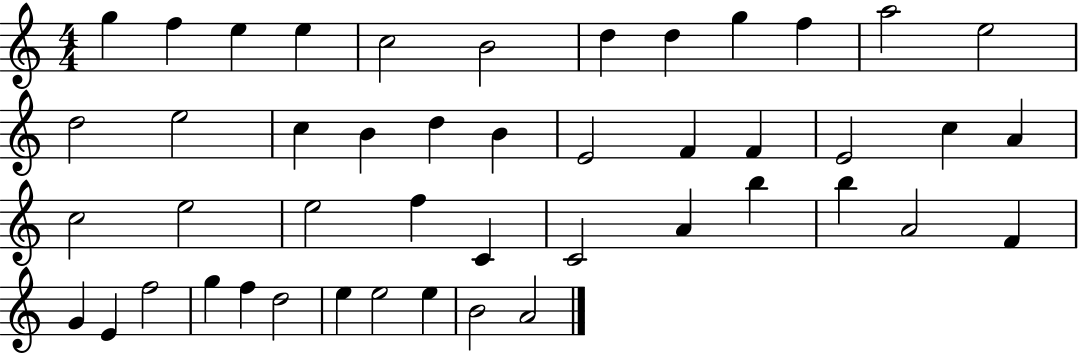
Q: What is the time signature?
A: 4/4